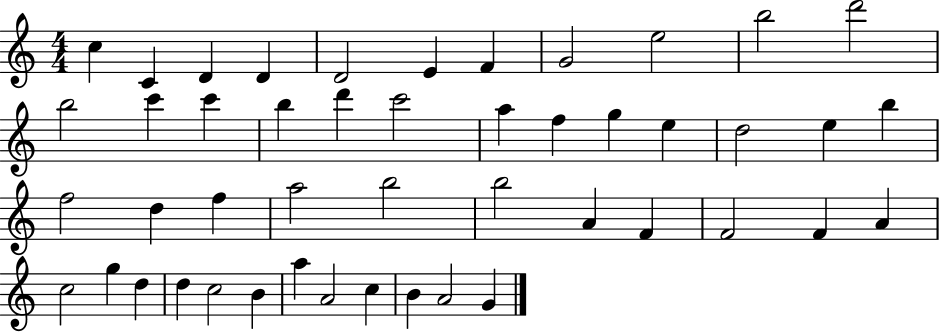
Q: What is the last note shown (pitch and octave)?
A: G4